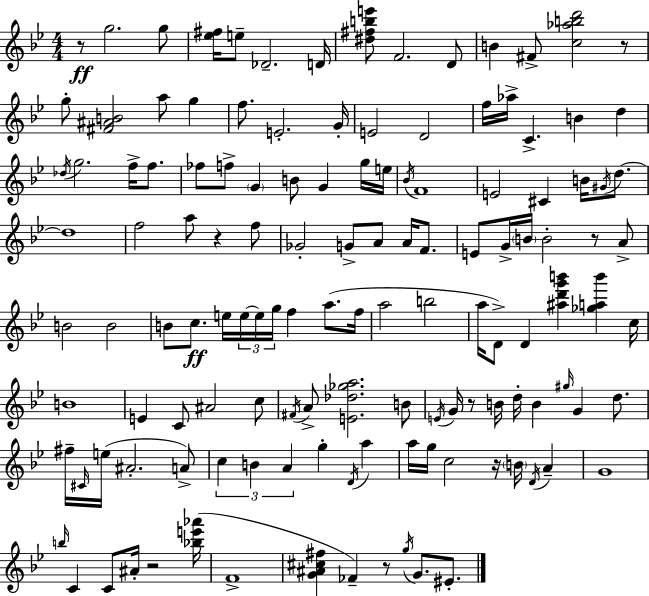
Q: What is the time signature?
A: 4/4